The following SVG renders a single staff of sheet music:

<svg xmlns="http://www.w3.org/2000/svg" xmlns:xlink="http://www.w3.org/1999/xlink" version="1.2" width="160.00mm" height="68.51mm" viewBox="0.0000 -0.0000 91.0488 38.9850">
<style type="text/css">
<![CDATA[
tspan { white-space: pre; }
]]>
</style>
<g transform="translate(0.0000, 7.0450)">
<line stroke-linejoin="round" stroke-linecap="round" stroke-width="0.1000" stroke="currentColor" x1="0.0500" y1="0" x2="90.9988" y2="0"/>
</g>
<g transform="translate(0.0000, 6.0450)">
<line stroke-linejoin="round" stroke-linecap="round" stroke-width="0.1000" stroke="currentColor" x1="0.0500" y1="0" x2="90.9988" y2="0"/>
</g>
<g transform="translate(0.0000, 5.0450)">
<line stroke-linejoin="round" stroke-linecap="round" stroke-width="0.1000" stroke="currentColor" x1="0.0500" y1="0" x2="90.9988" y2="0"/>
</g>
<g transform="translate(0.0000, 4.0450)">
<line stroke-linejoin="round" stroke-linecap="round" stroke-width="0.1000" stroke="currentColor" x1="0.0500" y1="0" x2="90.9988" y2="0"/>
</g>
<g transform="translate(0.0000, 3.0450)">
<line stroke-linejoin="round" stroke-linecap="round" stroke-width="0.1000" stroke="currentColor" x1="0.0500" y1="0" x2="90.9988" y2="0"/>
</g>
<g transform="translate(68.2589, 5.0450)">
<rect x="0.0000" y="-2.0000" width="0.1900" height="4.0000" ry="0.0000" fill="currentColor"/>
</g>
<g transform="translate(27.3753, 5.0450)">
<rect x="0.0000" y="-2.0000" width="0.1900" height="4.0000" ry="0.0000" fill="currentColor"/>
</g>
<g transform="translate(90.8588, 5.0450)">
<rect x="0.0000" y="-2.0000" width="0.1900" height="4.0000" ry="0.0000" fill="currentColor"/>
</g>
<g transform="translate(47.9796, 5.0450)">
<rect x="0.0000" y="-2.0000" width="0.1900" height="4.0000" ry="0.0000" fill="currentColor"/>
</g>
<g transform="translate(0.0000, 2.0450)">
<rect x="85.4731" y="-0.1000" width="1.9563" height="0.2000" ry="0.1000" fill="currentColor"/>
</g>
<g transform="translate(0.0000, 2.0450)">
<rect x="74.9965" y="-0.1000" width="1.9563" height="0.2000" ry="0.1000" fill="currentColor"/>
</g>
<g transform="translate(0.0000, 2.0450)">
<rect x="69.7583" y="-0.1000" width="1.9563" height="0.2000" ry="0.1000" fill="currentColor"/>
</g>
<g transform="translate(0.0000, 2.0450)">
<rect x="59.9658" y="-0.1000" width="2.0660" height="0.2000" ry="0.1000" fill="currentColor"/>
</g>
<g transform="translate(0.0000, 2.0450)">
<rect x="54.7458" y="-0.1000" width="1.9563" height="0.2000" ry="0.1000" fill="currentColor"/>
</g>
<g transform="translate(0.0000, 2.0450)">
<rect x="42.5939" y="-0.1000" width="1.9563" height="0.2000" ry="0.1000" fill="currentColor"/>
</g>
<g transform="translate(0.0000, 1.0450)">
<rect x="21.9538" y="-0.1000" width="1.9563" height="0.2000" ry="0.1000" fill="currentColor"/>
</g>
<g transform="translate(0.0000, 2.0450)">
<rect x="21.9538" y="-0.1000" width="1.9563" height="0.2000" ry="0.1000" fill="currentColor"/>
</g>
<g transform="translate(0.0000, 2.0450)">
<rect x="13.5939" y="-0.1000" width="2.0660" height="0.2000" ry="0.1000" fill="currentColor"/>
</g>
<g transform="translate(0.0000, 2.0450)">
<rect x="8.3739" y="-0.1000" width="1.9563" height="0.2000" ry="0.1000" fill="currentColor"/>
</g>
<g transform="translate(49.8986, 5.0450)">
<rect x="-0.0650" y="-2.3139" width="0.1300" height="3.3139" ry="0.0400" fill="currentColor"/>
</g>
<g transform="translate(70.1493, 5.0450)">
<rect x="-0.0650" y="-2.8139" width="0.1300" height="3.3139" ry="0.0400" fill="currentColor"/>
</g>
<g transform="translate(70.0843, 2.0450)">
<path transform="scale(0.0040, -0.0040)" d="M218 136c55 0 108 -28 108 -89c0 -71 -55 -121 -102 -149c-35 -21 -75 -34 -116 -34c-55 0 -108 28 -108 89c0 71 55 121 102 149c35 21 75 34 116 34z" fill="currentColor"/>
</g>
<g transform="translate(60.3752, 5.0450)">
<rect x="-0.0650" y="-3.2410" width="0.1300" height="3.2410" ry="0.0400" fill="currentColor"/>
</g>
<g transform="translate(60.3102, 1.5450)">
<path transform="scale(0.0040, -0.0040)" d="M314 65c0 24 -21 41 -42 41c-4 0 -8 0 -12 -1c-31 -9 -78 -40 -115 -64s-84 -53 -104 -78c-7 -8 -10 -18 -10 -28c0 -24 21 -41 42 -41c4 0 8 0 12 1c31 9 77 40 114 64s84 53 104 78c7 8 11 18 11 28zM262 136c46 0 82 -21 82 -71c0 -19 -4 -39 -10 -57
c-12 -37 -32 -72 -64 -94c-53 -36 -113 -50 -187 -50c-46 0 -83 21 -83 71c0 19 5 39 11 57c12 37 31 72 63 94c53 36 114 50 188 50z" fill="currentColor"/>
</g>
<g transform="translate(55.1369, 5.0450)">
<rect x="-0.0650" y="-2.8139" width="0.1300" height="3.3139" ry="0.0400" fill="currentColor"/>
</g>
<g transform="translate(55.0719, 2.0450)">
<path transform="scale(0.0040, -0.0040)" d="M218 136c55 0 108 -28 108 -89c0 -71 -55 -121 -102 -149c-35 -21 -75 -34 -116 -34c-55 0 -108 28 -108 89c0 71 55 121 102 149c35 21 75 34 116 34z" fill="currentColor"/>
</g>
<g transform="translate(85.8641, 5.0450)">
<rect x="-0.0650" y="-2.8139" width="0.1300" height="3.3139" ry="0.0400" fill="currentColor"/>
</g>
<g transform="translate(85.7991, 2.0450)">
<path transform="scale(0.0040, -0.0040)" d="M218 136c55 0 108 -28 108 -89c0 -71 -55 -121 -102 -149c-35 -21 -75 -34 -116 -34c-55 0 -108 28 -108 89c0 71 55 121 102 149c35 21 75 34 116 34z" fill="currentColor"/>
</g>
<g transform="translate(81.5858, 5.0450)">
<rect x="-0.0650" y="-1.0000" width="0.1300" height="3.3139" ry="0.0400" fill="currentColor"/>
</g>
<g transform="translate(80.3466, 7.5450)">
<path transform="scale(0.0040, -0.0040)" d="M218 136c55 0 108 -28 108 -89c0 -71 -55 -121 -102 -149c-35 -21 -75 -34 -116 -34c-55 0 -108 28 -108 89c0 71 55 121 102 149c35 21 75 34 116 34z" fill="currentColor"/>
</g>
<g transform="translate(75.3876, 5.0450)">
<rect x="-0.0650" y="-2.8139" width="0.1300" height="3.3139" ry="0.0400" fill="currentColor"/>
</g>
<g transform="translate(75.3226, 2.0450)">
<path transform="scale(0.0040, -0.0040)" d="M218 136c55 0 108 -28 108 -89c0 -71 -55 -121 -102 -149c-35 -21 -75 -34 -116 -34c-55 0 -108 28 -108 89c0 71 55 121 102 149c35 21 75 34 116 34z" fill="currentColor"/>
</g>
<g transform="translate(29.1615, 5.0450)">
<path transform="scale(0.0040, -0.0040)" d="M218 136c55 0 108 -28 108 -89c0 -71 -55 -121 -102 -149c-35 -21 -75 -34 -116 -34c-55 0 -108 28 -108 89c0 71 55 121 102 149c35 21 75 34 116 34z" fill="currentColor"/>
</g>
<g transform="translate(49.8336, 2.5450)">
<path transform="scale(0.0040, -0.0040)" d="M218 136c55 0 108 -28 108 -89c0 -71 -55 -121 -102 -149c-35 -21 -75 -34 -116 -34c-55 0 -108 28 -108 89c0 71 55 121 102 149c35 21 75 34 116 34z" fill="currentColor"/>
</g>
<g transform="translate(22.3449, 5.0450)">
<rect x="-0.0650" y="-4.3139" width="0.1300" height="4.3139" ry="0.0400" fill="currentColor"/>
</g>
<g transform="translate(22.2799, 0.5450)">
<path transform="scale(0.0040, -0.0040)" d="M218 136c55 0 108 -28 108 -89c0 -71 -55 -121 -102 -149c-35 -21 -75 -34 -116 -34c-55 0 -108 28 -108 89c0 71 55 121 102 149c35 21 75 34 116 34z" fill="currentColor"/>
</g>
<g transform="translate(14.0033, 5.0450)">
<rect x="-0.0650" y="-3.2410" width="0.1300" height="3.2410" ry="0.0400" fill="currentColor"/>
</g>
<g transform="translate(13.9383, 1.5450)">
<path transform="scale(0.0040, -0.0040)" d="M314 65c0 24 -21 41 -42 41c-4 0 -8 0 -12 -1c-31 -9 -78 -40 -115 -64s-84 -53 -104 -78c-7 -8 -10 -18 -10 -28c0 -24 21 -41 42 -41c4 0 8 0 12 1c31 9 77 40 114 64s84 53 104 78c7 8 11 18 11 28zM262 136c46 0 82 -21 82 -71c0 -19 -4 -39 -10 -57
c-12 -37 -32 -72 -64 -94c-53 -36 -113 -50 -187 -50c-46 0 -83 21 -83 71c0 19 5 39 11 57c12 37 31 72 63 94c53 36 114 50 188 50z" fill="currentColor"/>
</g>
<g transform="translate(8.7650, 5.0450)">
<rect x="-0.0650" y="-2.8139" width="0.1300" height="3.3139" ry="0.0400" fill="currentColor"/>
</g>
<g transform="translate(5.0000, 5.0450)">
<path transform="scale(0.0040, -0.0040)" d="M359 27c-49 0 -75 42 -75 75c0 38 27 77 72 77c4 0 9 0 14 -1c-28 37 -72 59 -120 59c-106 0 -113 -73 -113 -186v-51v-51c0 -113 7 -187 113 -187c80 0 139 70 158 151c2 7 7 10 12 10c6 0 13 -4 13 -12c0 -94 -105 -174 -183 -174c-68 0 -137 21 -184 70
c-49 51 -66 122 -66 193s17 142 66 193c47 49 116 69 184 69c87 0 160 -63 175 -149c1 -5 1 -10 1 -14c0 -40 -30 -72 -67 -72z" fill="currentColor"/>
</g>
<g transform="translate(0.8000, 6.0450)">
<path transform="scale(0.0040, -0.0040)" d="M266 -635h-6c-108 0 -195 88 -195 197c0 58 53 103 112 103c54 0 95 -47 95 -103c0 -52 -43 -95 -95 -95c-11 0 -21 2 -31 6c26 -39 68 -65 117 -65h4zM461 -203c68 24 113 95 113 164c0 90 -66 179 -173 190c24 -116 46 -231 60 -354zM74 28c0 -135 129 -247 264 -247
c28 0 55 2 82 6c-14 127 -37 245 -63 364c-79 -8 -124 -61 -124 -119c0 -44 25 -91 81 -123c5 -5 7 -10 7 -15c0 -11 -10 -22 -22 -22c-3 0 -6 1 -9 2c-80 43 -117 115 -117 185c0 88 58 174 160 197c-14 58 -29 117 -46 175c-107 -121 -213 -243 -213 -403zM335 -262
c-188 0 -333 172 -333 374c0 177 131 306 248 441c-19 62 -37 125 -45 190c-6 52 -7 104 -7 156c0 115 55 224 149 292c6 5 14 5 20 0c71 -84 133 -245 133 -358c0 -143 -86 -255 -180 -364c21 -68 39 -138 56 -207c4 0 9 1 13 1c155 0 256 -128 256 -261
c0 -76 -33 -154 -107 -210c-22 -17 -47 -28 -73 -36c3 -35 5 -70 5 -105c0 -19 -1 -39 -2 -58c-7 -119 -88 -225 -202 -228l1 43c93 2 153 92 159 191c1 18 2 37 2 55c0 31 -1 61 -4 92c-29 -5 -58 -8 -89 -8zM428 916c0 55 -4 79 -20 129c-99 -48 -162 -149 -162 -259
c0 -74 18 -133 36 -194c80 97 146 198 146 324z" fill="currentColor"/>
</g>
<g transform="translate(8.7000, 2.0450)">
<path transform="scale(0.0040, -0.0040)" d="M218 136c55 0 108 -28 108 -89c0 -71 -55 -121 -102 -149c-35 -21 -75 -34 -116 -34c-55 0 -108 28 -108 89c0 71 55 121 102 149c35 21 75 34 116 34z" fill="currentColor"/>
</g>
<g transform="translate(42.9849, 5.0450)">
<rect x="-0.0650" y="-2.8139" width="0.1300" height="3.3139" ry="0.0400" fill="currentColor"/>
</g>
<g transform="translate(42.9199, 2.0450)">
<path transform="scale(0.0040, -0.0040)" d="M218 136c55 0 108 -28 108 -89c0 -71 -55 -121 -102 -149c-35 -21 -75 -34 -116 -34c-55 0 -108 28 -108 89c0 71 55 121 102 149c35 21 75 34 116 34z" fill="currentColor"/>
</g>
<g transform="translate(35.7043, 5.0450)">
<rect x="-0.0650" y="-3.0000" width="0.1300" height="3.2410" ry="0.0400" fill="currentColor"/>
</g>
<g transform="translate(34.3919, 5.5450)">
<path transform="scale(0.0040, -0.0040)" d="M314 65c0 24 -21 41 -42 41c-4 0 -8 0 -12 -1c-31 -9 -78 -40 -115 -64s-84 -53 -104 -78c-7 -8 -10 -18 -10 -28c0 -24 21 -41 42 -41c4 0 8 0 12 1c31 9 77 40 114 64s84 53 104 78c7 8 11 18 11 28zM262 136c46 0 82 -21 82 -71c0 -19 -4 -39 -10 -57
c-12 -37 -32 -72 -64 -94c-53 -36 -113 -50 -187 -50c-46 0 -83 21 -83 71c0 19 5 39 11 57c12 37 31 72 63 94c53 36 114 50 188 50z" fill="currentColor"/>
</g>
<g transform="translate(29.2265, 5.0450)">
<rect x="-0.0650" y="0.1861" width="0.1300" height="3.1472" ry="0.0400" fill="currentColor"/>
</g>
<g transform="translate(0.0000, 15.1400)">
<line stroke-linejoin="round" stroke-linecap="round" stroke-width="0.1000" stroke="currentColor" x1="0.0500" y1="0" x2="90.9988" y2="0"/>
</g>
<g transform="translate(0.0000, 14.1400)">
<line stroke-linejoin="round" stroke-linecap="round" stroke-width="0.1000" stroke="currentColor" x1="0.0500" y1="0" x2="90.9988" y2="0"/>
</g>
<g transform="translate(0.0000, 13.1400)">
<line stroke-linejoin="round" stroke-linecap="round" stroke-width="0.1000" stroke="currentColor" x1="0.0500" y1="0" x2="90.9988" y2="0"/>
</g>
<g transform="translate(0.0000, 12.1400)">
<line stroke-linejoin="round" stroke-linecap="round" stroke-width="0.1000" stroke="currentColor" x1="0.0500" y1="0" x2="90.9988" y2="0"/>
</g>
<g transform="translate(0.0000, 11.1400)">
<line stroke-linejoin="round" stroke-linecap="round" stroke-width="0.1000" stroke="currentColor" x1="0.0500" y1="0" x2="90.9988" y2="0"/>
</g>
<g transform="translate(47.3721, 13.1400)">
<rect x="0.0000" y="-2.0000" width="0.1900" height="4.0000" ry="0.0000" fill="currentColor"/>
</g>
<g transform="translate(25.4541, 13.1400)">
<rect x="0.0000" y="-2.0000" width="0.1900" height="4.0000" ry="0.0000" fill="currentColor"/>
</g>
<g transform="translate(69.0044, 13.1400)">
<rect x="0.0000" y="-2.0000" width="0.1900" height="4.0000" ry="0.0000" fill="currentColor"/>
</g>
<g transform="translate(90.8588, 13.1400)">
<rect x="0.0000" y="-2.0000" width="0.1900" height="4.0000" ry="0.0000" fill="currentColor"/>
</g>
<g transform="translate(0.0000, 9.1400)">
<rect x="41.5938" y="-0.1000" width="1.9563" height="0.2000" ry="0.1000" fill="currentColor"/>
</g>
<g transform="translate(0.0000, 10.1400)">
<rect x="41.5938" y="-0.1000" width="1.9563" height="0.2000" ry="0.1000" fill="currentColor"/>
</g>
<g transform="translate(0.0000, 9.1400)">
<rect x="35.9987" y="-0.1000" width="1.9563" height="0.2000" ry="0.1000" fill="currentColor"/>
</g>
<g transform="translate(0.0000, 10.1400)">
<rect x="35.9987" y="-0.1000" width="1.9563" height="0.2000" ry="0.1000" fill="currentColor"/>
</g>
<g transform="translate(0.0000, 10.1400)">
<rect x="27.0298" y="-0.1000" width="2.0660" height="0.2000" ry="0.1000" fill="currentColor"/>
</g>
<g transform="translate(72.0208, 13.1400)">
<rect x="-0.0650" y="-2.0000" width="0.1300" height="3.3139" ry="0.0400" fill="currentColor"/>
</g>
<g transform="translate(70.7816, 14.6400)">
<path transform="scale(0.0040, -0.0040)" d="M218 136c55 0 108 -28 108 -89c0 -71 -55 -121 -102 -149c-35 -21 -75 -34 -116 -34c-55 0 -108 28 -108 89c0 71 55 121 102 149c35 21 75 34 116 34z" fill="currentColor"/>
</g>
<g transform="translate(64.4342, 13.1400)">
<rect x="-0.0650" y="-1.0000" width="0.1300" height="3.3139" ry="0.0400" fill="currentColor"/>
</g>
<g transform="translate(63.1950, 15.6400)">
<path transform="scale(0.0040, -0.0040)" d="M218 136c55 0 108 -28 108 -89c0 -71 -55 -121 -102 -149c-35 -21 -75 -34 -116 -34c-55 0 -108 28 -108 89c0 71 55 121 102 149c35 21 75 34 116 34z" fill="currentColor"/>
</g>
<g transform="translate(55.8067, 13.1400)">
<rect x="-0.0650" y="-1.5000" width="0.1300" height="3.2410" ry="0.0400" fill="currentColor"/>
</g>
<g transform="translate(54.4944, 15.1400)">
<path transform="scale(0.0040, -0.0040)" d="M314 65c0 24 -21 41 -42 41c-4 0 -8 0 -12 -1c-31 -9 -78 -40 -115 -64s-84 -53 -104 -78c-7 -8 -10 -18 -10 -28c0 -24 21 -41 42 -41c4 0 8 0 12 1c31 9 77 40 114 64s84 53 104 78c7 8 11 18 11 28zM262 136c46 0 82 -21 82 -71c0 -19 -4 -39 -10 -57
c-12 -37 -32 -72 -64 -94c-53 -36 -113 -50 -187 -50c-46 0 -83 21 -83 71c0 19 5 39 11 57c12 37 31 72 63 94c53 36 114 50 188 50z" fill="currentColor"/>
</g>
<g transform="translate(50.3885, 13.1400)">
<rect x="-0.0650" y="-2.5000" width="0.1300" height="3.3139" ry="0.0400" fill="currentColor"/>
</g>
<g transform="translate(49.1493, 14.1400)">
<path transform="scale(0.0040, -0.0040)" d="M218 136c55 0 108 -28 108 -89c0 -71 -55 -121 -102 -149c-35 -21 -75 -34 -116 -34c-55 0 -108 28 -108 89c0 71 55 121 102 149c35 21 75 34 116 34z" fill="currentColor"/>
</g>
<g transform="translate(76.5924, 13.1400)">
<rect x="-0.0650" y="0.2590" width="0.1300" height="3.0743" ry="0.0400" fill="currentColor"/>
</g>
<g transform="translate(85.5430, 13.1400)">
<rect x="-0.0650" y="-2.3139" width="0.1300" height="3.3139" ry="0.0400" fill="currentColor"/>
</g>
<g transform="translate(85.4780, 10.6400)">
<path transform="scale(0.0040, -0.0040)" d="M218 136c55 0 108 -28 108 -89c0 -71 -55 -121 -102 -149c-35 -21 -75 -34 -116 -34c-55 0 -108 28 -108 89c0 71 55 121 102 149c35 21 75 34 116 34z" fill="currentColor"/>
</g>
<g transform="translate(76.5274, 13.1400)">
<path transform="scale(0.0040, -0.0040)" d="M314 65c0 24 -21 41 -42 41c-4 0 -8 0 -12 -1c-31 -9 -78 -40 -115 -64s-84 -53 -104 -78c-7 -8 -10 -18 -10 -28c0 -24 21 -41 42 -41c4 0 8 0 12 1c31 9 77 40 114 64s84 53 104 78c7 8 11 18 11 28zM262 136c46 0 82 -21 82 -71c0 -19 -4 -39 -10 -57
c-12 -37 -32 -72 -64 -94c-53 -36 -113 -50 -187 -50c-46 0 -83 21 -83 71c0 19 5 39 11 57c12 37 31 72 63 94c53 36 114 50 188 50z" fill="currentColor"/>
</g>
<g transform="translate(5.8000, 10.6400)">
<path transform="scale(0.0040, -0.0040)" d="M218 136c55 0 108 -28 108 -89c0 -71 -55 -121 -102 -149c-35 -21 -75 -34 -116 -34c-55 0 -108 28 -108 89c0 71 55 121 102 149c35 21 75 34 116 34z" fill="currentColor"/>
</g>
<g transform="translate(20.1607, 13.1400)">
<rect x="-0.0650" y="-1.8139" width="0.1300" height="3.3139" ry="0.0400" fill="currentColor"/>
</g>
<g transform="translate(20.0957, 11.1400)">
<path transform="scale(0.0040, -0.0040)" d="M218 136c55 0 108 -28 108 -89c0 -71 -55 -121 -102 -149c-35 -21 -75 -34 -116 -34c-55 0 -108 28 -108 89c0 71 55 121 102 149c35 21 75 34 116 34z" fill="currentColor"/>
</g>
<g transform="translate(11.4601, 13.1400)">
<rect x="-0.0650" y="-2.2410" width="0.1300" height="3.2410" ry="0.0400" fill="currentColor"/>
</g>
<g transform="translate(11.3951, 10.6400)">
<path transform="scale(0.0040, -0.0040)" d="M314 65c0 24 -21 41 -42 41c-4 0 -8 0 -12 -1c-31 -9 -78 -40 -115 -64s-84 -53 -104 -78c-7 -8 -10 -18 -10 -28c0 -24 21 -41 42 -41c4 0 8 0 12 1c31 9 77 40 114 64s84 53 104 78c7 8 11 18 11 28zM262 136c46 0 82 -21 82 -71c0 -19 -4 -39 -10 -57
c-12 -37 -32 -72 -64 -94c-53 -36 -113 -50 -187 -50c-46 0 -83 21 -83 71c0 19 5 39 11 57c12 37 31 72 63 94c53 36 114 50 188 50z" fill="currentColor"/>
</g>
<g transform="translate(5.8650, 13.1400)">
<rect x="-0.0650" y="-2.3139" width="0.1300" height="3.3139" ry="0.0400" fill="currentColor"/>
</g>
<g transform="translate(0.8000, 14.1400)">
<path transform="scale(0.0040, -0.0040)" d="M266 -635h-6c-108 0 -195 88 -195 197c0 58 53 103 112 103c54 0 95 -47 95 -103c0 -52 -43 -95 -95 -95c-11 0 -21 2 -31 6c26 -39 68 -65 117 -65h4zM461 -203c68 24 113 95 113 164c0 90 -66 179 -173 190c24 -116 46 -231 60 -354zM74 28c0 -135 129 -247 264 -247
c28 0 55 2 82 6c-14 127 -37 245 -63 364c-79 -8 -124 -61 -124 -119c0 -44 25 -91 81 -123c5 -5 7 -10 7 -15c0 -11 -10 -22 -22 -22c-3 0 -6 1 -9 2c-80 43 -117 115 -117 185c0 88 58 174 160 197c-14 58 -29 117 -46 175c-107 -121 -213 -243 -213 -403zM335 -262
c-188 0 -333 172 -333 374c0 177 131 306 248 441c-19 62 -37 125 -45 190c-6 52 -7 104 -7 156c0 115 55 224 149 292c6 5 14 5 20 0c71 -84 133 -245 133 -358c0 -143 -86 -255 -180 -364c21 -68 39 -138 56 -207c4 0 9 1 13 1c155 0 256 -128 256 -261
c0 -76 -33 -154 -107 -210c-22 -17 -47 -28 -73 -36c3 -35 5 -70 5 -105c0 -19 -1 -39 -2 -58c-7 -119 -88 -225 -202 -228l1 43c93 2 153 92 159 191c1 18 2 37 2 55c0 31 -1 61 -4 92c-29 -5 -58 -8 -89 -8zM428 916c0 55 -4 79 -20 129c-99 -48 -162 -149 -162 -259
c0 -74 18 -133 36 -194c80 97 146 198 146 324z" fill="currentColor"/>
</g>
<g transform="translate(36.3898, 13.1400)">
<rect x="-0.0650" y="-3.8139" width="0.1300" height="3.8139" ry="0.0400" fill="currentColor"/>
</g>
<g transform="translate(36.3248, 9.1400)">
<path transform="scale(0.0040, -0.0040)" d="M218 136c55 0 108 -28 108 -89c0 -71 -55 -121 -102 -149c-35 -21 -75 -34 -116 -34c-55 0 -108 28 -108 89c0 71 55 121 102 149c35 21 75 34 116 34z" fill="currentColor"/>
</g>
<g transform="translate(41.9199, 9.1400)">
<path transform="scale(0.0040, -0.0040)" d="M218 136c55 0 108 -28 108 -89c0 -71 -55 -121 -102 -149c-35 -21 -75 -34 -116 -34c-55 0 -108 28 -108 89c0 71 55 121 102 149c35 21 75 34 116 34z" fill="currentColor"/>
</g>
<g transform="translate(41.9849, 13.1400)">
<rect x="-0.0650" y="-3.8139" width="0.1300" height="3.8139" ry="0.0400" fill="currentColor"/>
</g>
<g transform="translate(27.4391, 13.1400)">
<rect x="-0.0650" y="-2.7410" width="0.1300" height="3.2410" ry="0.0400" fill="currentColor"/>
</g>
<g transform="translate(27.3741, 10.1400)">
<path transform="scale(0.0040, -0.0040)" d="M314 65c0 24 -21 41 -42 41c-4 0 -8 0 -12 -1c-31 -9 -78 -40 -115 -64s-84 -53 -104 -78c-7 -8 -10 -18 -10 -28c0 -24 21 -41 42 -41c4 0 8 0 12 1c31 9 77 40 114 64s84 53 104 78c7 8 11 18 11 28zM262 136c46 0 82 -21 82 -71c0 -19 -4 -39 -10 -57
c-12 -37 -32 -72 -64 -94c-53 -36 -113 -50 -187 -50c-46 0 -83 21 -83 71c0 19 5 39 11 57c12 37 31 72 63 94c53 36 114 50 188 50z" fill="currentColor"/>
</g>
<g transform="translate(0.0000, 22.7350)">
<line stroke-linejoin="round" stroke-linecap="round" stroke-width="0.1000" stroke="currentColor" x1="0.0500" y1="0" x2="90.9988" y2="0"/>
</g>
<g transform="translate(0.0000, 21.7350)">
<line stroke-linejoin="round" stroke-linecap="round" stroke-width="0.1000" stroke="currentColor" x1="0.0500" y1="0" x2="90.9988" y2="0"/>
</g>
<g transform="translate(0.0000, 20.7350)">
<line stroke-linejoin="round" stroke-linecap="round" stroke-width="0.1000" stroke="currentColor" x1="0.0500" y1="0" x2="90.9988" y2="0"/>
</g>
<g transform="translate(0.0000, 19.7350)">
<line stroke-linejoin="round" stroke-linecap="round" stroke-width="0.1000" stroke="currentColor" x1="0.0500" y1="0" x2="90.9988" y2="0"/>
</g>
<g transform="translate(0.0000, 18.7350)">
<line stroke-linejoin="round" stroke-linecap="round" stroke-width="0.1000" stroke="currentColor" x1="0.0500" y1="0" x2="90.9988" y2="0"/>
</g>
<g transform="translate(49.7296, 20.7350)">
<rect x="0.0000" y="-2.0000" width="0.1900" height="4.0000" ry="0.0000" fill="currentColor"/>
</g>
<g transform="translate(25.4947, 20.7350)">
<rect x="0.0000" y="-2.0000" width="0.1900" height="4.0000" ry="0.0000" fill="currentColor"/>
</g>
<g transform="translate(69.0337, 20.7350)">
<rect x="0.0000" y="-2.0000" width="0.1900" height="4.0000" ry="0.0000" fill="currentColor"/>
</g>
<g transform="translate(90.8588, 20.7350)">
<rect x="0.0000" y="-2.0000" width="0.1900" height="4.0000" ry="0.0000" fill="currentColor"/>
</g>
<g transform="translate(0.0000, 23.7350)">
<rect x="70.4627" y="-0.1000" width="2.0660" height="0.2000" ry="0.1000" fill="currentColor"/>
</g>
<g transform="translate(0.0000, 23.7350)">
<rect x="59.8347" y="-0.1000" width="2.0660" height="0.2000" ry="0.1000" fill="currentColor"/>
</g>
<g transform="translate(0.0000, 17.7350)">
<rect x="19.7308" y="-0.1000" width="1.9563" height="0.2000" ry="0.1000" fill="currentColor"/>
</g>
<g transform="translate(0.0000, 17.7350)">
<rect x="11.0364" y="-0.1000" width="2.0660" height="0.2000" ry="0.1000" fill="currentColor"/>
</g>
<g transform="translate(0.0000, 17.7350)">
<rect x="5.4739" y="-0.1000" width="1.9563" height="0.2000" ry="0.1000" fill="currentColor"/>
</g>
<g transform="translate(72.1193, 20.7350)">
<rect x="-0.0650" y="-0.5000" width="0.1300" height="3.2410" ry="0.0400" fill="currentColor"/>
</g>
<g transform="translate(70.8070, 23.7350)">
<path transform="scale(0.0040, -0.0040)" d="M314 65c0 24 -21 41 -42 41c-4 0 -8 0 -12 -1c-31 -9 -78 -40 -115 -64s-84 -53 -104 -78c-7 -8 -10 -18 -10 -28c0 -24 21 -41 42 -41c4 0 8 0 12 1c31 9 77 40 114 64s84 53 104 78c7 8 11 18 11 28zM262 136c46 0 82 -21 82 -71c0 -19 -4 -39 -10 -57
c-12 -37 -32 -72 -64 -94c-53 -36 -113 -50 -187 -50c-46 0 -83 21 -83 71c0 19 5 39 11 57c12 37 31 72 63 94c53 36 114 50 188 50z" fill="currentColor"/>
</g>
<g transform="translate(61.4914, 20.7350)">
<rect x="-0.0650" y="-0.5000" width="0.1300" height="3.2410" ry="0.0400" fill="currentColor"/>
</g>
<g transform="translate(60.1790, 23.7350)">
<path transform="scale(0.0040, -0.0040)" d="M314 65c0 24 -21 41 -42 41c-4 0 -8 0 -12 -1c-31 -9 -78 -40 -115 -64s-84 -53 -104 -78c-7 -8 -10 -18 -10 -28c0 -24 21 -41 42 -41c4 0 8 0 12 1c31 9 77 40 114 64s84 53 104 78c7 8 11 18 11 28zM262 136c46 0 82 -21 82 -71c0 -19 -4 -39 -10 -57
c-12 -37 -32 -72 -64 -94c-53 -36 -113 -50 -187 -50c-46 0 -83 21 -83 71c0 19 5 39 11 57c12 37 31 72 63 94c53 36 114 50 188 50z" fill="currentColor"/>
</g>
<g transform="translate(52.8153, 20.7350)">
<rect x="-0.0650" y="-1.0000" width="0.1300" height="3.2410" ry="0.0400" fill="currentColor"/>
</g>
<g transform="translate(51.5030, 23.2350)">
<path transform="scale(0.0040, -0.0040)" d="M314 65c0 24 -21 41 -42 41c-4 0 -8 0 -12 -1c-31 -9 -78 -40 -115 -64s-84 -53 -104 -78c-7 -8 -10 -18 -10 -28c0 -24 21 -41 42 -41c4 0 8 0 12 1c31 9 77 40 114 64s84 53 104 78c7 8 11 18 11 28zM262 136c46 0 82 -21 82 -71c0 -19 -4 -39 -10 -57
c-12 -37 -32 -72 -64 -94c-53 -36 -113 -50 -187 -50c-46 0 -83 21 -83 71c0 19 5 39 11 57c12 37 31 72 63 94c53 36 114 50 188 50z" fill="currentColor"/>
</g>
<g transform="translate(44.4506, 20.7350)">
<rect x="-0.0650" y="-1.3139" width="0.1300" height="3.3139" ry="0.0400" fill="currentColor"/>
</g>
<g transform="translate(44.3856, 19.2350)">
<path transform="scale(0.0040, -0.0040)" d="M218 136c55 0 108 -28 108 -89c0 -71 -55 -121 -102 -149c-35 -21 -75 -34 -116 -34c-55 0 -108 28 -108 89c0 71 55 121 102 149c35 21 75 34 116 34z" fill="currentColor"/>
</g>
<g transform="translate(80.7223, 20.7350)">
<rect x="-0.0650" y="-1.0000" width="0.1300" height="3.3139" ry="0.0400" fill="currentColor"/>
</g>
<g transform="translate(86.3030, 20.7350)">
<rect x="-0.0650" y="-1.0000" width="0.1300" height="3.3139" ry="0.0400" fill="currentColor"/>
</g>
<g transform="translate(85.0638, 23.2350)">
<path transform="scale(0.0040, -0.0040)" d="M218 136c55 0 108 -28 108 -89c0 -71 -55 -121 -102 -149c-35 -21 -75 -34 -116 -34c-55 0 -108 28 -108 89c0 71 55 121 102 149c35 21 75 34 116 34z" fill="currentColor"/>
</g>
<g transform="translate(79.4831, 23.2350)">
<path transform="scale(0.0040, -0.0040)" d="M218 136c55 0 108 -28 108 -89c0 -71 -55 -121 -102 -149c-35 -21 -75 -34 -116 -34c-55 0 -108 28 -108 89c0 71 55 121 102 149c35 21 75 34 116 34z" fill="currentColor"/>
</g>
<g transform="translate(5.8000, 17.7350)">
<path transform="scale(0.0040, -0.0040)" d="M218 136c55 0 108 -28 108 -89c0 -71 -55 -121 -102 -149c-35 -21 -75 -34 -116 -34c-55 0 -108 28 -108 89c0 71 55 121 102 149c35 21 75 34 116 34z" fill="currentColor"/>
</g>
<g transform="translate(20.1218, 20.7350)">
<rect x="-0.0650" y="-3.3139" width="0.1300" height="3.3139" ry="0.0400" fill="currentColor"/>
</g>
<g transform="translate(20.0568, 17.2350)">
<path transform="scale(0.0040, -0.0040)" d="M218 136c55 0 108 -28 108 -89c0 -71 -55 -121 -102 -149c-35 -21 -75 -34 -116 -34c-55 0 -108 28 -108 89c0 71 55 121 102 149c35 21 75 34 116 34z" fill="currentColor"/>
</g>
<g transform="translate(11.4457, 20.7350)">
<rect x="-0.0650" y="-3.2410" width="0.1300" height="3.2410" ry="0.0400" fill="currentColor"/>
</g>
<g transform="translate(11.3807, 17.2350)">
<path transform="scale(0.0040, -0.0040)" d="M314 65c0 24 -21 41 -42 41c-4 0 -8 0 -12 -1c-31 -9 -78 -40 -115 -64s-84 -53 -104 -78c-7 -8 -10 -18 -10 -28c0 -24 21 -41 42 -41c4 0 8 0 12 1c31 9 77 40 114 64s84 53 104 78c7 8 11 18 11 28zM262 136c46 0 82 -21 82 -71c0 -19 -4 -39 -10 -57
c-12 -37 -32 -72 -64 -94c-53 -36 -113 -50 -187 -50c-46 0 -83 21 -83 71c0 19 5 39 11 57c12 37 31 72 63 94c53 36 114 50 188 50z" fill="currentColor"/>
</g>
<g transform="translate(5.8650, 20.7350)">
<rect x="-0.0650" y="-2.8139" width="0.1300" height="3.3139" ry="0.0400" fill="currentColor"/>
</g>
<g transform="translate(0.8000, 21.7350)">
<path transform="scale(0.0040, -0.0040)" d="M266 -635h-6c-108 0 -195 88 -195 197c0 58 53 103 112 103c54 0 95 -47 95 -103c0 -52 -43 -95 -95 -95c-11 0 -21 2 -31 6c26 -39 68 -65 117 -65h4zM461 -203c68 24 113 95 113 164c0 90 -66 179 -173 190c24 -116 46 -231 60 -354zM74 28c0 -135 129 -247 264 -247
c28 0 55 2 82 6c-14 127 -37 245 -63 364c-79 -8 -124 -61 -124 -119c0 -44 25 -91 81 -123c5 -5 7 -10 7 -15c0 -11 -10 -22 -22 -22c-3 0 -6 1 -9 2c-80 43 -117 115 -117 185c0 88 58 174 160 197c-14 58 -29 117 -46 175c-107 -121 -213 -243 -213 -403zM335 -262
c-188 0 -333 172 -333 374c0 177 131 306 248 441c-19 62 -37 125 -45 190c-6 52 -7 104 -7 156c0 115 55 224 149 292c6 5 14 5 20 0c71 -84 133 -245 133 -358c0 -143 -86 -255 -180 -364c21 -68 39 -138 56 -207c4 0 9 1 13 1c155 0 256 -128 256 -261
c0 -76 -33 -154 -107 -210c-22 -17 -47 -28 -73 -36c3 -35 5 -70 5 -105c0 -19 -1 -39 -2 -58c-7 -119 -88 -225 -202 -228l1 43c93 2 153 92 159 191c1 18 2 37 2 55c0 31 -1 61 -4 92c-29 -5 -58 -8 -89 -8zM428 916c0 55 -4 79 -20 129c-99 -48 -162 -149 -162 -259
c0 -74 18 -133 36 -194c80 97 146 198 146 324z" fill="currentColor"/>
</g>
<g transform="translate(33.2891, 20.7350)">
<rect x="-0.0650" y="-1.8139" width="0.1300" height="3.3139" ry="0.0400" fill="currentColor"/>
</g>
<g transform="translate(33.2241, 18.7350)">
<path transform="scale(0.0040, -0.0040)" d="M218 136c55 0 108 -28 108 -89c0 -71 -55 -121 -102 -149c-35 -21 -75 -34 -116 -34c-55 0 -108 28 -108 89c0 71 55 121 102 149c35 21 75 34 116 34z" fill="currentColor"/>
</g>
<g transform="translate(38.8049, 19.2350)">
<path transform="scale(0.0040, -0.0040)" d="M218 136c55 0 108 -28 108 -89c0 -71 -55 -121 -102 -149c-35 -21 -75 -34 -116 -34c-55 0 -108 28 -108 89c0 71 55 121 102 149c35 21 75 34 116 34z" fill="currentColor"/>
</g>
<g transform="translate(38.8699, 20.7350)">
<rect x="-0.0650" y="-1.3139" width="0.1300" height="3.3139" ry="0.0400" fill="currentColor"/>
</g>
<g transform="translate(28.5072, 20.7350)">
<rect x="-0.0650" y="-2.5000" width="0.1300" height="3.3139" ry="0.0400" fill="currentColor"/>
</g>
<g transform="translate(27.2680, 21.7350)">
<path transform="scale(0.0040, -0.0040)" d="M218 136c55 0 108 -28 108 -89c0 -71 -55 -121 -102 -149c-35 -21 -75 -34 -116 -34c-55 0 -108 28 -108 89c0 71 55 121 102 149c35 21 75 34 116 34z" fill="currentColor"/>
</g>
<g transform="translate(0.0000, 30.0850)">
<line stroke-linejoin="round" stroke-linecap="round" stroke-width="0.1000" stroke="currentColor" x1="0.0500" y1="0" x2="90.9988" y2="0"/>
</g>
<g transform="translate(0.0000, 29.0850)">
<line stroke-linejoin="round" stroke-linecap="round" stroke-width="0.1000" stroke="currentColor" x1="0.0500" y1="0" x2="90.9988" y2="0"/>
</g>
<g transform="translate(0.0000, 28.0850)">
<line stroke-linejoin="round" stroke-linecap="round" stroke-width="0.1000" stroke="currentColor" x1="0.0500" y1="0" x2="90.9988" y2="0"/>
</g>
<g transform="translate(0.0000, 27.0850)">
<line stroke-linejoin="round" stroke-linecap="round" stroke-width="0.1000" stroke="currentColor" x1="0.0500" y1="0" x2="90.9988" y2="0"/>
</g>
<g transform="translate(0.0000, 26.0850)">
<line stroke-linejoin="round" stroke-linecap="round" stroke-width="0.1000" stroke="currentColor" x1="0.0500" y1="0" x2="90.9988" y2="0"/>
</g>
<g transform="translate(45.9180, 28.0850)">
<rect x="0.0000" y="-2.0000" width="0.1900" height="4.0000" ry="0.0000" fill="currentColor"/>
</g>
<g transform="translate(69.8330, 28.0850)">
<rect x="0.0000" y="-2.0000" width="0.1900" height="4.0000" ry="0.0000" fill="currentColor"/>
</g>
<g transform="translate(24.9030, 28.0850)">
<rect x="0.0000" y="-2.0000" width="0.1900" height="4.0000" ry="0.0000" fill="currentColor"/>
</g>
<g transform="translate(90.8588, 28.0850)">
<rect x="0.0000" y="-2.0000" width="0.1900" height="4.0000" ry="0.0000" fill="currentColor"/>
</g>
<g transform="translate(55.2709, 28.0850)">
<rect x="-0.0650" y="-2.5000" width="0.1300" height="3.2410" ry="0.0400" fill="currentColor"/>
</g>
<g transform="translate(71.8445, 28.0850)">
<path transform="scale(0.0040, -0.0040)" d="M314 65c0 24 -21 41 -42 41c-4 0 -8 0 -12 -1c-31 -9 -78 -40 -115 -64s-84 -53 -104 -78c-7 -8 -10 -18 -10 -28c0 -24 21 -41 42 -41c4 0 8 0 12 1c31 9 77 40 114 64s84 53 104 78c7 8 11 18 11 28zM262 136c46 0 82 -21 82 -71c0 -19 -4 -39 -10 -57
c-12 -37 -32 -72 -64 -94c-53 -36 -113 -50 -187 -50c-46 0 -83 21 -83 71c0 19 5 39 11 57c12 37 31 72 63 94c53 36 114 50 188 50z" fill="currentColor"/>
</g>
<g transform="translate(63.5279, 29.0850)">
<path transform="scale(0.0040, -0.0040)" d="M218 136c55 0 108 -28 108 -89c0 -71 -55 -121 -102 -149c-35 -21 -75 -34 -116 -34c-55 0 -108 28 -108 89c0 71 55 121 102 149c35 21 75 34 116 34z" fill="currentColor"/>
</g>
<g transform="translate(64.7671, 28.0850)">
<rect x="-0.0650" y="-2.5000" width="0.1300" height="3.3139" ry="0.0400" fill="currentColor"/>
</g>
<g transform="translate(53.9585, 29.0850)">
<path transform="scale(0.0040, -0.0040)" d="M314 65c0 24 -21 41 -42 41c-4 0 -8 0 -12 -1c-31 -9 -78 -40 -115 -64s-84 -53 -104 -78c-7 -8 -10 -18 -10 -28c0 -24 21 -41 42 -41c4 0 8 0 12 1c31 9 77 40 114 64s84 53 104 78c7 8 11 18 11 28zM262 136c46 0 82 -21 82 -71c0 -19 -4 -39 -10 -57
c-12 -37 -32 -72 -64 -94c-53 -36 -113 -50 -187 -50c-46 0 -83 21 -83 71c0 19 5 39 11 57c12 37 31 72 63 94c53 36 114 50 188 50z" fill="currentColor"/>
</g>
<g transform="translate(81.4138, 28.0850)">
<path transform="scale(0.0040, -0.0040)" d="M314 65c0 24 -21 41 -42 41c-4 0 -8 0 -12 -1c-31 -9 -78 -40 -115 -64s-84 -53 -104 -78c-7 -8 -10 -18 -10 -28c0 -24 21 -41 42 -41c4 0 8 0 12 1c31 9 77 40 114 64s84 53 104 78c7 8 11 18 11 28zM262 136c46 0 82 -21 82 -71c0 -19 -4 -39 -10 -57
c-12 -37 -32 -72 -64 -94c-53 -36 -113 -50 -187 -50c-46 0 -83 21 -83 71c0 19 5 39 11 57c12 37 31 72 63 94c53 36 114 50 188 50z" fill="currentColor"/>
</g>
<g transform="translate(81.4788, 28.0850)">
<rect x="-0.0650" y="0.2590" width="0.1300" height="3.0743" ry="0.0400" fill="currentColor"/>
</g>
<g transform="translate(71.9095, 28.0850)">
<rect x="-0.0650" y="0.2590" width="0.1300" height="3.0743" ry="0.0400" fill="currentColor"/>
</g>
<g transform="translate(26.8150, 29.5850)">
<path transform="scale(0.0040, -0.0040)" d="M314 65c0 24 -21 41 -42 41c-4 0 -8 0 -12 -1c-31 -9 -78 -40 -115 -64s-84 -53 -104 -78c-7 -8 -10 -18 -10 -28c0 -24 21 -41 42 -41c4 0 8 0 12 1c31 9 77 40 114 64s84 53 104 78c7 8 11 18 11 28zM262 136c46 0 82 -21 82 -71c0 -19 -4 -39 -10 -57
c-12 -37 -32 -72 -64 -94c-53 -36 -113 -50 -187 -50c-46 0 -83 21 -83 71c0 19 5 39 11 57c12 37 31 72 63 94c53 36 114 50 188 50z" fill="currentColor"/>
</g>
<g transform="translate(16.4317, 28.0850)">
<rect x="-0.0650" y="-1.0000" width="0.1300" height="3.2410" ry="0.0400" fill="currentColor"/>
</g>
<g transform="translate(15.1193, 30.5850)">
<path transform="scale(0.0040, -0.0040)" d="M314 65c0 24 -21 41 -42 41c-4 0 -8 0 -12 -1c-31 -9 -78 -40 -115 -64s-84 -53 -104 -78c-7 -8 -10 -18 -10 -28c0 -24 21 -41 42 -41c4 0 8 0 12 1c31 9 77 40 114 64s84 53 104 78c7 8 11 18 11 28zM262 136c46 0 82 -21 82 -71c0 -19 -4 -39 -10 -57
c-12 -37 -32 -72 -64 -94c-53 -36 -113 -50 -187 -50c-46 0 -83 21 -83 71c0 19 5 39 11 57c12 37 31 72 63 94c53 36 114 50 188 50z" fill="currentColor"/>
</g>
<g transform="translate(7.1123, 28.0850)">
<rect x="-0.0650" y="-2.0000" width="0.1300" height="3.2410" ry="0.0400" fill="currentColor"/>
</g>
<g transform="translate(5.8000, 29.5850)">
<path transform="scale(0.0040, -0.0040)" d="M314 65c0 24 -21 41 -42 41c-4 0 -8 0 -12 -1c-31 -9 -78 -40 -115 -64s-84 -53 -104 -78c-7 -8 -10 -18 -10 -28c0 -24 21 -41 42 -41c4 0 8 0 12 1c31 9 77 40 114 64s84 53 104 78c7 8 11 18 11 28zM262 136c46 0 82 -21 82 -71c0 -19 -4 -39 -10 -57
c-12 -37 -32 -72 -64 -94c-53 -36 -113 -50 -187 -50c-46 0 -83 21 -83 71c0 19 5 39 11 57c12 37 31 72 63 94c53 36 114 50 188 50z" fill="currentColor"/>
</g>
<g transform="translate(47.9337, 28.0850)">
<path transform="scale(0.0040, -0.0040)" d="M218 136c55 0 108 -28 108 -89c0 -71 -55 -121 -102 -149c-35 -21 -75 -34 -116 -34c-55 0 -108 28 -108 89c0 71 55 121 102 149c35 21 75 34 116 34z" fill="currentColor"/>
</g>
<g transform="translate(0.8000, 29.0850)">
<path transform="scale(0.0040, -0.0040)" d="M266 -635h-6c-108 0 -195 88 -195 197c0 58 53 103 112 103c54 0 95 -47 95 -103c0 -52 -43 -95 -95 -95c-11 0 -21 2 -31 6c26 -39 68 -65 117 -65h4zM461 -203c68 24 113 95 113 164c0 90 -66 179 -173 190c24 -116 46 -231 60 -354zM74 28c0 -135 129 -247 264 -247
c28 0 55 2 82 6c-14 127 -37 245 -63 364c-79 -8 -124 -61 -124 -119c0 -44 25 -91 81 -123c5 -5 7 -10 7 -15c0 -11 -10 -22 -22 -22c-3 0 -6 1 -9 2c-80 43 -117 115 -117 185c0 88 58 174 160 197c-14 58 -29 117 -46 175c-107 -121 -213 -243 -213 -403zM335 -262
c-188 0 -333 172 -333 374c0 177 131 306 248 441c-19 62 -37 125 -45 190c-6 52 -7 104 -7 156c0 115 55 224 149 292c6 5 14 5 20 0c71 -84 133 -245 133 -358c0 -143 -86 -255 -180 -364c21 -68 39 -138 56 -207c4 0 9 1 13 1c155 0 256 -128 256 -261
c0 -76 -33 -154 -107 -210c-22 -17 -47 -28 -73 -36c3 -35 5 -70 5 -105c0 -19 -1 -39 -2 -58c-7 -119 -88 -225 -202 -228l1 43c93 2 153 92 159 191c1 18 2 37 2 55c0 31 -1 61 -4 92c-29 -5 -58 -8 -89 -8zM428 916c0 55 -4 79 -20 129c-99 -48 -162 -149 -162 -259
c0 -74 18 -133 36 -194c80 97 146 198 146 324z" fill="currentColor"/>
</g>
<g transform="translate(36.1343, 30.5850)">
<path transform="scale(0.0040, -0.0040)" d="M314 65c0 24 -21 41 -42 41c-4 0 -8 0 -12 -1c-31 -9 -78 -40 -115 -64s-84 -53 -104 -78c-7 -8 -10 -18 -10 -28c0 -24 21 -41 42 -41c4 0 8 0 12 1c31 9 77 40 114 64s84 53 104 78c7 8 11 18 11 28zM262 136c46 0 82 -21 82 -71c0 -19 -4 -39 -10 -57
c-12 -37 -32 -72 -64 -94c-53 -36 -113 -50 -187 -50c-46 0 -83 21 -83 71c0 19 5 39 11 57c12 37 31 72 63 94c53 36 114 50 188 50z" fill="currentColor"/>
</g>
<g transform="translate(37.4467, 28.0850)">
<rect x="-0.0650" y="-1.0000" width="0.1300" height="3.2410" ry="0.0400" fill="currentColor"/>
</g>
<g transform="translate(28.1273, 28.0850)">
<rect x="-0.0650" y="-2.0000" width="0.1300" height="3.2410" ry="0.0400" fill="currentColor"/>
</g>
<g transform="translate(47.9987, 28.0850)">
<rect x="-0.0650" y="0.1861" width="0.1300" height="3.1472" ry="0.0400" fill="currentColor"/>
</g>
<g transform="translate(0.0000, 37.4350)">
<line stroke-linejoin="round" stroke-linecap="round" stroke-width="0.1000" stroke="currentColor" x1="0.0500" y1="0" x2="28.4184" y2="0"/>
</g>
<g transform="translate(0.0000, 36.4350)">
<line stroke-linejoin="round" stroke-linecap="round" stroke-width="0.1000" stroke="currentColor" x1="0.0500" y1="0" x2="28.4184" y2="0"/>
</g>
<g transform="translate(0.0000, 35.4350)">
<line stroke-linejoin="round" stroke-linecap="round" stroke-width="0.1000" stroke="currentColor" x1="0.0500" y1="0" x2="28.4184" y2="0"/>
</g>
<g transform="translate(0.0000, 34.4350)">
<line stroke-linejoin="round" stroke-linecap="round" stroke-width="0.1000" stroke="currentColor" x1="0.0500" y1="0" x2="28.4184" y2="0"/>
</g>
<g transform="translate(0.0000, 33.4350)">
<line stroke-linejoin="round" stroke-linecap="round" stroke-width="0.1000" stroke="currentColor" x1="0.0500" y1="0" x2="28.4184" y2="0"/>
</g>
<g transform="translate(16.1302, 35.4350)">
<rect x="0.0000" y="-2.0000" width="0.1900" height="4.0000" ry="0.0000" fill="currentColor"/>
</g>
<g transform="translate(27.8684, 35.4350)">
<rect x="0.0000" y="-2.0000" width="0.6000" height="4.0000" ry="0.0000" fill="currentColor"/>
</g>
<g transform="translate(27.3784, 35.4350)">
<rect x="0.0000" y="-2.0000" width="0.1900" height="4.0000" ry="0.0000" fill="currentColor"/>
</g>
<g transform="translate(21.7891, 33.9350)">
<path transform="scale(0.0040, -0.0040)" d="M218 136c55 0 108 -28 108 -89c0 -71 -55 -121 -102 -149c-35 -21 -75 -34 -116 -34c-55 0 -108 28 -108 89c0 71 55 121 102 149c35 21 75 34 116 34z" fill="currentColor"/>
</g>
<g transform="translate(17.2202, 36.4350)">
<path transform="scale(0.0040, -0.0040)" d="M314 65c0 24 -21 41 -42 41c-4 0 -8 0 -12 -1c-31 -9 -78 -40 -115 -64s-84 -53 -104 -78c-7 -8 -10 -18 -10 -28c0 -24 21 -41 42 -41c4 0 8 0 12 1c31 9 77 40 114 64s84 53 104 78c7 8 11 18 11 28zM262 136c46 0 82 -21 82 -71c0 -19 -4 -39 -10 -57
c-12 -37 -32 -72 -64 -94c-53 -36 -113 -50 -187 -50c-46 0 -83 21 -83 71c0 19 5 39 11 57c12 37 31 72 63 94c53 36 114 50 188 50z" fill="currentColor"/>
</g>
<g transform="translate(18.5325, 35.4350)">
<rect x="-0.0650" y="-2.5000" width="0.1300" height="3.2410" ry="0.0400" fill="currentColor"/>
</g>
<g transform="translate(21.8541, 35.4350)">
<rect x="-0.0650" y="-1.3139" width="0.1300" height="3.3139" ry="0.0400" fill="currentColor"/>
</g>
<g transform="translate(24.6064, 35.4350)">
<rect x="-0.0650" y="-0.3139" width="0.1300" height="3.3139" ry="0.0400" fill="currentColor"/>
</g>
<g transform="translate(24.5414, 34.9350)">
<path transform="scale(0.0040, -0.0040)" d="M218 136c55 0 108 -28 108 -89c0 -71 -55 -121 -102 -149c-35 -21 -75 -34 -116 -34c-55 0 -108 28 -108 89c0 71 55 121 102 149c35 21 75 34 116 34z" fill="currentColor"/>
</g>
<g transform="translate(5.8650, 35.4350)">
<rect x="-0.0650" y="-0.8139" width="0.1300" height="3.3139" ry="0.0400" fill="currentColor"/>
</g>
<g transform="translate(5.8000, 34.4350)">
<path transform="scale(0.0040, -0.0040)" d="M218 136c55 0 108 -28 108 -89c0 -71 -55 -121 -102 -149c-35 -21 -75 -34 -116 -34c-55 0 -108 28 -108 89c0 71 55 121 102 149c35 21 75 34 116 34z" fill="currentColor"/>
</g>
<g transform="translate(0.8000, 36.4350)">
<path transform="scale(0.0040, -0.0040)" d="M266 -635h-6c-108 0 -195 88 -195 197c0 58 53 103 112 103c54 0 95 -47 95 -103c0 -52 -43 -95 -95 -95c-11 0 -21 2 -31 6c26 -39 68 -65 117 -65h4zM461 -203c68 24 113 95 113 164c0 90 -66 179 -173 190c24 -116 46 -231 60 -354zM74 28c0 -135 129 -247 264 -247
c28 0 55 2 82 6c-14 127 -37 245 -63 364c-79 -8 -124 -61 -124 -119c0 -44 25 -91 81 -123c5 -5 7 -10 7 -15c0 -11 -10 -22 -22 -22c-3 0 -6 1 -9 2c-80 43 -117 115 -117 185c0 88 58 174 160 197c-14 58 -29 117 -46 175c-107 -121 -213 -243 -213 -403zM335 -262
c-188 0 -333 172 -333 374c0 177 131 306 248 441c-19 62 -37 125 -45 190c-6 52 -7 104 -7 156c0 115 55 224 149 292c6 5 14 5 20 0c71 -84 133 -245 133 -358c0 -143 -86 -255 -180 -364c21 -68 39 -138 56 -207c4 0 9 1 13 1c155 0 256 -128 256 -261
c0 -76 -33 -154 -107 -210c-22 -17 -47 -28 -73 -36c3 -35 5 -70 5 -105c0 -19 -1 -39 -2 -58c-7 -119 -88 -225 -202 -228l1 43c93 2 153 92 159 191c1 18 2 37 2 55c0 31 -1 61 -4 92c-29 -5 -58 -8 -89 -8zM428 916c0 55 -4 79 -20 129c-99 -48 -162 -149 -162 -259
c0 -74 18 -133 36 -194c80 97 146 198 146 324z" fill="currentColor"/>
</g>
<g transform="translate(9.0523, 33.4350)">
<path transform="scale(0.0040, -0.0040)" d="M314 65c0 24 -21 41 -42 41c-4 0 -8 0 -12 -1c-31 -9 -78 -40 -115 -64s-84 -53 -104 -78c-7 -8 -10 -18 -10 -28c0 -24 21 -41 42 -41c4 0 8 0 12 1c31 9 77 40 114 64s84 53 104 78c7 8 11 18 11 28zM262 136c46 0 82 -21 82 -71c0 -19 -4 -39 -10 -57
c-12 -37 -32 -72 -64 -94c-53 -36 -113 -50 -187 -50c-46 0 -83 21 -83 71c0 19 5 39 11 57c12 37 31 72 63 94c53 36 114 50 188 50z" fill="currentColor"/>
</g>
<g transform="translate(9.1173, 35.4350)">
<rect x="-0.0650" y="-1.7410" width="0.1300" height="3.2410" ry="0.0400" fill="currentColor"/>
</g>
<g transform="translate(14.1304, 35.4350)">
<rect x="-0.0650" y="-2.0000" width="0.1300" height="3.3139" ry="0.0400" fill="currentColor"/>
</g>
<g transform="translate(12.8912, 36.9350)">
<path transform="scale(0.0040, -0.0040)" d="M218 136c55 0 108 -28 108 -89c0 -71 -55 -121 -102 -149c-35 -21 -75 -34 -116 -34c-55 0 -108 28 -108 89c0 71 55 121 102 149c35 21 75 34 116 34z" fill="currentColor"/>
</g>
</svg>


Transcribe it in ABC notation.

X:1
T:
M:C
L:1/8
K:C
a2 b4 d'2 | B2 A4 a2 | g2 a2 b4 | a2 a2 D2 a2 |
g2 g4 f2 | a4 c'2 c'2 | G2 E4 D2 | F2 B4 g2 |
a2 b4 b2 | G2 f2 e2 e2 | D4 C4 | C4 D2 D2 |
F4 D4 | F4 D4 | B2 G4 G2 | B4 B4 |
d2 f4 F2 | G4 e2 c2 |]